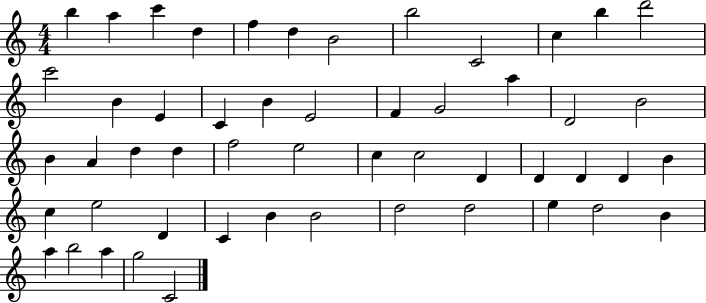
B5/q A5/q C6/q D5/q F5/q D5/q B4/h B5/h C4/h C5/q B5/q D6/h C6/h B4/q E4/q C4/q B4/q E4/h F4/q G4/h A5/q D4/h B4/h B4/q A4/q D5/q D5/q F5/h E5/h C5/q C5/h D4/q D4/q D4/q D4/q B4/q C5/q E5/h D4/q C4/q B4/q B4/h D5/h D5/h E5/q D5/h B4/q A5/q B5/h A5/q G5/h C4/h